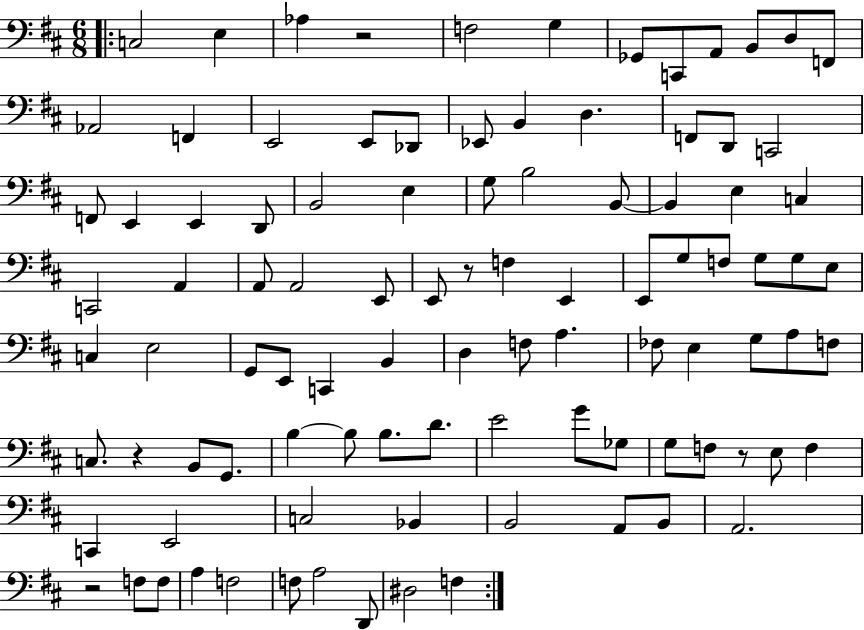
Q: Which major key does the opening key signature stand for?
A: D major